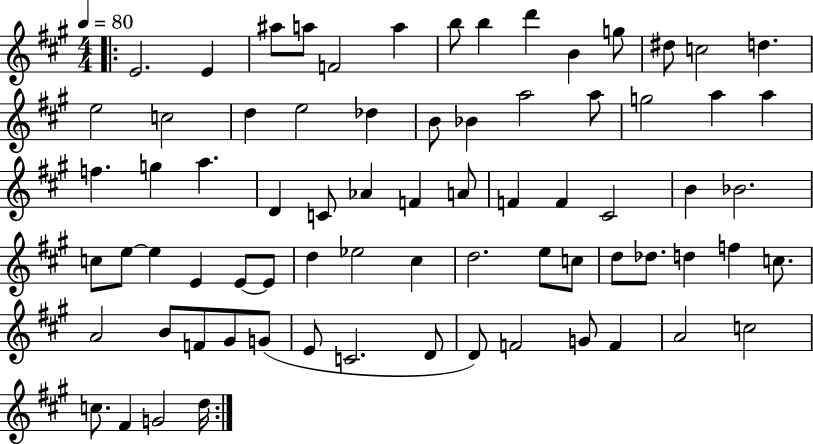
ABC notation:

X:1
T:
M:4/4
L:1/8
Q:1/4=80
K:A
|: E6 E2 | ^a =a =F4 =a2 | b b2 d'2 B2 =g | ^d =c4 =d3 |
e4 =c4 | d2 e4 _d2 | B _B2 a4 a | =g4 a2 a2 |
=f3 =g2 a3 | D2 =C _A2 =F2 =A | =F2 =F2 C4 | B2 _B6 |
=c e- e2 E2 E- E | d2 _e4 c2 | d6 e =c | d _d3/2 =d2 =f2 =c3/2 |
A4 B =F G (=G | E =C6 D | D) =F4 =G =F2 | A4 =c4 |
=c3/2 F2 =G4 d/2 :|